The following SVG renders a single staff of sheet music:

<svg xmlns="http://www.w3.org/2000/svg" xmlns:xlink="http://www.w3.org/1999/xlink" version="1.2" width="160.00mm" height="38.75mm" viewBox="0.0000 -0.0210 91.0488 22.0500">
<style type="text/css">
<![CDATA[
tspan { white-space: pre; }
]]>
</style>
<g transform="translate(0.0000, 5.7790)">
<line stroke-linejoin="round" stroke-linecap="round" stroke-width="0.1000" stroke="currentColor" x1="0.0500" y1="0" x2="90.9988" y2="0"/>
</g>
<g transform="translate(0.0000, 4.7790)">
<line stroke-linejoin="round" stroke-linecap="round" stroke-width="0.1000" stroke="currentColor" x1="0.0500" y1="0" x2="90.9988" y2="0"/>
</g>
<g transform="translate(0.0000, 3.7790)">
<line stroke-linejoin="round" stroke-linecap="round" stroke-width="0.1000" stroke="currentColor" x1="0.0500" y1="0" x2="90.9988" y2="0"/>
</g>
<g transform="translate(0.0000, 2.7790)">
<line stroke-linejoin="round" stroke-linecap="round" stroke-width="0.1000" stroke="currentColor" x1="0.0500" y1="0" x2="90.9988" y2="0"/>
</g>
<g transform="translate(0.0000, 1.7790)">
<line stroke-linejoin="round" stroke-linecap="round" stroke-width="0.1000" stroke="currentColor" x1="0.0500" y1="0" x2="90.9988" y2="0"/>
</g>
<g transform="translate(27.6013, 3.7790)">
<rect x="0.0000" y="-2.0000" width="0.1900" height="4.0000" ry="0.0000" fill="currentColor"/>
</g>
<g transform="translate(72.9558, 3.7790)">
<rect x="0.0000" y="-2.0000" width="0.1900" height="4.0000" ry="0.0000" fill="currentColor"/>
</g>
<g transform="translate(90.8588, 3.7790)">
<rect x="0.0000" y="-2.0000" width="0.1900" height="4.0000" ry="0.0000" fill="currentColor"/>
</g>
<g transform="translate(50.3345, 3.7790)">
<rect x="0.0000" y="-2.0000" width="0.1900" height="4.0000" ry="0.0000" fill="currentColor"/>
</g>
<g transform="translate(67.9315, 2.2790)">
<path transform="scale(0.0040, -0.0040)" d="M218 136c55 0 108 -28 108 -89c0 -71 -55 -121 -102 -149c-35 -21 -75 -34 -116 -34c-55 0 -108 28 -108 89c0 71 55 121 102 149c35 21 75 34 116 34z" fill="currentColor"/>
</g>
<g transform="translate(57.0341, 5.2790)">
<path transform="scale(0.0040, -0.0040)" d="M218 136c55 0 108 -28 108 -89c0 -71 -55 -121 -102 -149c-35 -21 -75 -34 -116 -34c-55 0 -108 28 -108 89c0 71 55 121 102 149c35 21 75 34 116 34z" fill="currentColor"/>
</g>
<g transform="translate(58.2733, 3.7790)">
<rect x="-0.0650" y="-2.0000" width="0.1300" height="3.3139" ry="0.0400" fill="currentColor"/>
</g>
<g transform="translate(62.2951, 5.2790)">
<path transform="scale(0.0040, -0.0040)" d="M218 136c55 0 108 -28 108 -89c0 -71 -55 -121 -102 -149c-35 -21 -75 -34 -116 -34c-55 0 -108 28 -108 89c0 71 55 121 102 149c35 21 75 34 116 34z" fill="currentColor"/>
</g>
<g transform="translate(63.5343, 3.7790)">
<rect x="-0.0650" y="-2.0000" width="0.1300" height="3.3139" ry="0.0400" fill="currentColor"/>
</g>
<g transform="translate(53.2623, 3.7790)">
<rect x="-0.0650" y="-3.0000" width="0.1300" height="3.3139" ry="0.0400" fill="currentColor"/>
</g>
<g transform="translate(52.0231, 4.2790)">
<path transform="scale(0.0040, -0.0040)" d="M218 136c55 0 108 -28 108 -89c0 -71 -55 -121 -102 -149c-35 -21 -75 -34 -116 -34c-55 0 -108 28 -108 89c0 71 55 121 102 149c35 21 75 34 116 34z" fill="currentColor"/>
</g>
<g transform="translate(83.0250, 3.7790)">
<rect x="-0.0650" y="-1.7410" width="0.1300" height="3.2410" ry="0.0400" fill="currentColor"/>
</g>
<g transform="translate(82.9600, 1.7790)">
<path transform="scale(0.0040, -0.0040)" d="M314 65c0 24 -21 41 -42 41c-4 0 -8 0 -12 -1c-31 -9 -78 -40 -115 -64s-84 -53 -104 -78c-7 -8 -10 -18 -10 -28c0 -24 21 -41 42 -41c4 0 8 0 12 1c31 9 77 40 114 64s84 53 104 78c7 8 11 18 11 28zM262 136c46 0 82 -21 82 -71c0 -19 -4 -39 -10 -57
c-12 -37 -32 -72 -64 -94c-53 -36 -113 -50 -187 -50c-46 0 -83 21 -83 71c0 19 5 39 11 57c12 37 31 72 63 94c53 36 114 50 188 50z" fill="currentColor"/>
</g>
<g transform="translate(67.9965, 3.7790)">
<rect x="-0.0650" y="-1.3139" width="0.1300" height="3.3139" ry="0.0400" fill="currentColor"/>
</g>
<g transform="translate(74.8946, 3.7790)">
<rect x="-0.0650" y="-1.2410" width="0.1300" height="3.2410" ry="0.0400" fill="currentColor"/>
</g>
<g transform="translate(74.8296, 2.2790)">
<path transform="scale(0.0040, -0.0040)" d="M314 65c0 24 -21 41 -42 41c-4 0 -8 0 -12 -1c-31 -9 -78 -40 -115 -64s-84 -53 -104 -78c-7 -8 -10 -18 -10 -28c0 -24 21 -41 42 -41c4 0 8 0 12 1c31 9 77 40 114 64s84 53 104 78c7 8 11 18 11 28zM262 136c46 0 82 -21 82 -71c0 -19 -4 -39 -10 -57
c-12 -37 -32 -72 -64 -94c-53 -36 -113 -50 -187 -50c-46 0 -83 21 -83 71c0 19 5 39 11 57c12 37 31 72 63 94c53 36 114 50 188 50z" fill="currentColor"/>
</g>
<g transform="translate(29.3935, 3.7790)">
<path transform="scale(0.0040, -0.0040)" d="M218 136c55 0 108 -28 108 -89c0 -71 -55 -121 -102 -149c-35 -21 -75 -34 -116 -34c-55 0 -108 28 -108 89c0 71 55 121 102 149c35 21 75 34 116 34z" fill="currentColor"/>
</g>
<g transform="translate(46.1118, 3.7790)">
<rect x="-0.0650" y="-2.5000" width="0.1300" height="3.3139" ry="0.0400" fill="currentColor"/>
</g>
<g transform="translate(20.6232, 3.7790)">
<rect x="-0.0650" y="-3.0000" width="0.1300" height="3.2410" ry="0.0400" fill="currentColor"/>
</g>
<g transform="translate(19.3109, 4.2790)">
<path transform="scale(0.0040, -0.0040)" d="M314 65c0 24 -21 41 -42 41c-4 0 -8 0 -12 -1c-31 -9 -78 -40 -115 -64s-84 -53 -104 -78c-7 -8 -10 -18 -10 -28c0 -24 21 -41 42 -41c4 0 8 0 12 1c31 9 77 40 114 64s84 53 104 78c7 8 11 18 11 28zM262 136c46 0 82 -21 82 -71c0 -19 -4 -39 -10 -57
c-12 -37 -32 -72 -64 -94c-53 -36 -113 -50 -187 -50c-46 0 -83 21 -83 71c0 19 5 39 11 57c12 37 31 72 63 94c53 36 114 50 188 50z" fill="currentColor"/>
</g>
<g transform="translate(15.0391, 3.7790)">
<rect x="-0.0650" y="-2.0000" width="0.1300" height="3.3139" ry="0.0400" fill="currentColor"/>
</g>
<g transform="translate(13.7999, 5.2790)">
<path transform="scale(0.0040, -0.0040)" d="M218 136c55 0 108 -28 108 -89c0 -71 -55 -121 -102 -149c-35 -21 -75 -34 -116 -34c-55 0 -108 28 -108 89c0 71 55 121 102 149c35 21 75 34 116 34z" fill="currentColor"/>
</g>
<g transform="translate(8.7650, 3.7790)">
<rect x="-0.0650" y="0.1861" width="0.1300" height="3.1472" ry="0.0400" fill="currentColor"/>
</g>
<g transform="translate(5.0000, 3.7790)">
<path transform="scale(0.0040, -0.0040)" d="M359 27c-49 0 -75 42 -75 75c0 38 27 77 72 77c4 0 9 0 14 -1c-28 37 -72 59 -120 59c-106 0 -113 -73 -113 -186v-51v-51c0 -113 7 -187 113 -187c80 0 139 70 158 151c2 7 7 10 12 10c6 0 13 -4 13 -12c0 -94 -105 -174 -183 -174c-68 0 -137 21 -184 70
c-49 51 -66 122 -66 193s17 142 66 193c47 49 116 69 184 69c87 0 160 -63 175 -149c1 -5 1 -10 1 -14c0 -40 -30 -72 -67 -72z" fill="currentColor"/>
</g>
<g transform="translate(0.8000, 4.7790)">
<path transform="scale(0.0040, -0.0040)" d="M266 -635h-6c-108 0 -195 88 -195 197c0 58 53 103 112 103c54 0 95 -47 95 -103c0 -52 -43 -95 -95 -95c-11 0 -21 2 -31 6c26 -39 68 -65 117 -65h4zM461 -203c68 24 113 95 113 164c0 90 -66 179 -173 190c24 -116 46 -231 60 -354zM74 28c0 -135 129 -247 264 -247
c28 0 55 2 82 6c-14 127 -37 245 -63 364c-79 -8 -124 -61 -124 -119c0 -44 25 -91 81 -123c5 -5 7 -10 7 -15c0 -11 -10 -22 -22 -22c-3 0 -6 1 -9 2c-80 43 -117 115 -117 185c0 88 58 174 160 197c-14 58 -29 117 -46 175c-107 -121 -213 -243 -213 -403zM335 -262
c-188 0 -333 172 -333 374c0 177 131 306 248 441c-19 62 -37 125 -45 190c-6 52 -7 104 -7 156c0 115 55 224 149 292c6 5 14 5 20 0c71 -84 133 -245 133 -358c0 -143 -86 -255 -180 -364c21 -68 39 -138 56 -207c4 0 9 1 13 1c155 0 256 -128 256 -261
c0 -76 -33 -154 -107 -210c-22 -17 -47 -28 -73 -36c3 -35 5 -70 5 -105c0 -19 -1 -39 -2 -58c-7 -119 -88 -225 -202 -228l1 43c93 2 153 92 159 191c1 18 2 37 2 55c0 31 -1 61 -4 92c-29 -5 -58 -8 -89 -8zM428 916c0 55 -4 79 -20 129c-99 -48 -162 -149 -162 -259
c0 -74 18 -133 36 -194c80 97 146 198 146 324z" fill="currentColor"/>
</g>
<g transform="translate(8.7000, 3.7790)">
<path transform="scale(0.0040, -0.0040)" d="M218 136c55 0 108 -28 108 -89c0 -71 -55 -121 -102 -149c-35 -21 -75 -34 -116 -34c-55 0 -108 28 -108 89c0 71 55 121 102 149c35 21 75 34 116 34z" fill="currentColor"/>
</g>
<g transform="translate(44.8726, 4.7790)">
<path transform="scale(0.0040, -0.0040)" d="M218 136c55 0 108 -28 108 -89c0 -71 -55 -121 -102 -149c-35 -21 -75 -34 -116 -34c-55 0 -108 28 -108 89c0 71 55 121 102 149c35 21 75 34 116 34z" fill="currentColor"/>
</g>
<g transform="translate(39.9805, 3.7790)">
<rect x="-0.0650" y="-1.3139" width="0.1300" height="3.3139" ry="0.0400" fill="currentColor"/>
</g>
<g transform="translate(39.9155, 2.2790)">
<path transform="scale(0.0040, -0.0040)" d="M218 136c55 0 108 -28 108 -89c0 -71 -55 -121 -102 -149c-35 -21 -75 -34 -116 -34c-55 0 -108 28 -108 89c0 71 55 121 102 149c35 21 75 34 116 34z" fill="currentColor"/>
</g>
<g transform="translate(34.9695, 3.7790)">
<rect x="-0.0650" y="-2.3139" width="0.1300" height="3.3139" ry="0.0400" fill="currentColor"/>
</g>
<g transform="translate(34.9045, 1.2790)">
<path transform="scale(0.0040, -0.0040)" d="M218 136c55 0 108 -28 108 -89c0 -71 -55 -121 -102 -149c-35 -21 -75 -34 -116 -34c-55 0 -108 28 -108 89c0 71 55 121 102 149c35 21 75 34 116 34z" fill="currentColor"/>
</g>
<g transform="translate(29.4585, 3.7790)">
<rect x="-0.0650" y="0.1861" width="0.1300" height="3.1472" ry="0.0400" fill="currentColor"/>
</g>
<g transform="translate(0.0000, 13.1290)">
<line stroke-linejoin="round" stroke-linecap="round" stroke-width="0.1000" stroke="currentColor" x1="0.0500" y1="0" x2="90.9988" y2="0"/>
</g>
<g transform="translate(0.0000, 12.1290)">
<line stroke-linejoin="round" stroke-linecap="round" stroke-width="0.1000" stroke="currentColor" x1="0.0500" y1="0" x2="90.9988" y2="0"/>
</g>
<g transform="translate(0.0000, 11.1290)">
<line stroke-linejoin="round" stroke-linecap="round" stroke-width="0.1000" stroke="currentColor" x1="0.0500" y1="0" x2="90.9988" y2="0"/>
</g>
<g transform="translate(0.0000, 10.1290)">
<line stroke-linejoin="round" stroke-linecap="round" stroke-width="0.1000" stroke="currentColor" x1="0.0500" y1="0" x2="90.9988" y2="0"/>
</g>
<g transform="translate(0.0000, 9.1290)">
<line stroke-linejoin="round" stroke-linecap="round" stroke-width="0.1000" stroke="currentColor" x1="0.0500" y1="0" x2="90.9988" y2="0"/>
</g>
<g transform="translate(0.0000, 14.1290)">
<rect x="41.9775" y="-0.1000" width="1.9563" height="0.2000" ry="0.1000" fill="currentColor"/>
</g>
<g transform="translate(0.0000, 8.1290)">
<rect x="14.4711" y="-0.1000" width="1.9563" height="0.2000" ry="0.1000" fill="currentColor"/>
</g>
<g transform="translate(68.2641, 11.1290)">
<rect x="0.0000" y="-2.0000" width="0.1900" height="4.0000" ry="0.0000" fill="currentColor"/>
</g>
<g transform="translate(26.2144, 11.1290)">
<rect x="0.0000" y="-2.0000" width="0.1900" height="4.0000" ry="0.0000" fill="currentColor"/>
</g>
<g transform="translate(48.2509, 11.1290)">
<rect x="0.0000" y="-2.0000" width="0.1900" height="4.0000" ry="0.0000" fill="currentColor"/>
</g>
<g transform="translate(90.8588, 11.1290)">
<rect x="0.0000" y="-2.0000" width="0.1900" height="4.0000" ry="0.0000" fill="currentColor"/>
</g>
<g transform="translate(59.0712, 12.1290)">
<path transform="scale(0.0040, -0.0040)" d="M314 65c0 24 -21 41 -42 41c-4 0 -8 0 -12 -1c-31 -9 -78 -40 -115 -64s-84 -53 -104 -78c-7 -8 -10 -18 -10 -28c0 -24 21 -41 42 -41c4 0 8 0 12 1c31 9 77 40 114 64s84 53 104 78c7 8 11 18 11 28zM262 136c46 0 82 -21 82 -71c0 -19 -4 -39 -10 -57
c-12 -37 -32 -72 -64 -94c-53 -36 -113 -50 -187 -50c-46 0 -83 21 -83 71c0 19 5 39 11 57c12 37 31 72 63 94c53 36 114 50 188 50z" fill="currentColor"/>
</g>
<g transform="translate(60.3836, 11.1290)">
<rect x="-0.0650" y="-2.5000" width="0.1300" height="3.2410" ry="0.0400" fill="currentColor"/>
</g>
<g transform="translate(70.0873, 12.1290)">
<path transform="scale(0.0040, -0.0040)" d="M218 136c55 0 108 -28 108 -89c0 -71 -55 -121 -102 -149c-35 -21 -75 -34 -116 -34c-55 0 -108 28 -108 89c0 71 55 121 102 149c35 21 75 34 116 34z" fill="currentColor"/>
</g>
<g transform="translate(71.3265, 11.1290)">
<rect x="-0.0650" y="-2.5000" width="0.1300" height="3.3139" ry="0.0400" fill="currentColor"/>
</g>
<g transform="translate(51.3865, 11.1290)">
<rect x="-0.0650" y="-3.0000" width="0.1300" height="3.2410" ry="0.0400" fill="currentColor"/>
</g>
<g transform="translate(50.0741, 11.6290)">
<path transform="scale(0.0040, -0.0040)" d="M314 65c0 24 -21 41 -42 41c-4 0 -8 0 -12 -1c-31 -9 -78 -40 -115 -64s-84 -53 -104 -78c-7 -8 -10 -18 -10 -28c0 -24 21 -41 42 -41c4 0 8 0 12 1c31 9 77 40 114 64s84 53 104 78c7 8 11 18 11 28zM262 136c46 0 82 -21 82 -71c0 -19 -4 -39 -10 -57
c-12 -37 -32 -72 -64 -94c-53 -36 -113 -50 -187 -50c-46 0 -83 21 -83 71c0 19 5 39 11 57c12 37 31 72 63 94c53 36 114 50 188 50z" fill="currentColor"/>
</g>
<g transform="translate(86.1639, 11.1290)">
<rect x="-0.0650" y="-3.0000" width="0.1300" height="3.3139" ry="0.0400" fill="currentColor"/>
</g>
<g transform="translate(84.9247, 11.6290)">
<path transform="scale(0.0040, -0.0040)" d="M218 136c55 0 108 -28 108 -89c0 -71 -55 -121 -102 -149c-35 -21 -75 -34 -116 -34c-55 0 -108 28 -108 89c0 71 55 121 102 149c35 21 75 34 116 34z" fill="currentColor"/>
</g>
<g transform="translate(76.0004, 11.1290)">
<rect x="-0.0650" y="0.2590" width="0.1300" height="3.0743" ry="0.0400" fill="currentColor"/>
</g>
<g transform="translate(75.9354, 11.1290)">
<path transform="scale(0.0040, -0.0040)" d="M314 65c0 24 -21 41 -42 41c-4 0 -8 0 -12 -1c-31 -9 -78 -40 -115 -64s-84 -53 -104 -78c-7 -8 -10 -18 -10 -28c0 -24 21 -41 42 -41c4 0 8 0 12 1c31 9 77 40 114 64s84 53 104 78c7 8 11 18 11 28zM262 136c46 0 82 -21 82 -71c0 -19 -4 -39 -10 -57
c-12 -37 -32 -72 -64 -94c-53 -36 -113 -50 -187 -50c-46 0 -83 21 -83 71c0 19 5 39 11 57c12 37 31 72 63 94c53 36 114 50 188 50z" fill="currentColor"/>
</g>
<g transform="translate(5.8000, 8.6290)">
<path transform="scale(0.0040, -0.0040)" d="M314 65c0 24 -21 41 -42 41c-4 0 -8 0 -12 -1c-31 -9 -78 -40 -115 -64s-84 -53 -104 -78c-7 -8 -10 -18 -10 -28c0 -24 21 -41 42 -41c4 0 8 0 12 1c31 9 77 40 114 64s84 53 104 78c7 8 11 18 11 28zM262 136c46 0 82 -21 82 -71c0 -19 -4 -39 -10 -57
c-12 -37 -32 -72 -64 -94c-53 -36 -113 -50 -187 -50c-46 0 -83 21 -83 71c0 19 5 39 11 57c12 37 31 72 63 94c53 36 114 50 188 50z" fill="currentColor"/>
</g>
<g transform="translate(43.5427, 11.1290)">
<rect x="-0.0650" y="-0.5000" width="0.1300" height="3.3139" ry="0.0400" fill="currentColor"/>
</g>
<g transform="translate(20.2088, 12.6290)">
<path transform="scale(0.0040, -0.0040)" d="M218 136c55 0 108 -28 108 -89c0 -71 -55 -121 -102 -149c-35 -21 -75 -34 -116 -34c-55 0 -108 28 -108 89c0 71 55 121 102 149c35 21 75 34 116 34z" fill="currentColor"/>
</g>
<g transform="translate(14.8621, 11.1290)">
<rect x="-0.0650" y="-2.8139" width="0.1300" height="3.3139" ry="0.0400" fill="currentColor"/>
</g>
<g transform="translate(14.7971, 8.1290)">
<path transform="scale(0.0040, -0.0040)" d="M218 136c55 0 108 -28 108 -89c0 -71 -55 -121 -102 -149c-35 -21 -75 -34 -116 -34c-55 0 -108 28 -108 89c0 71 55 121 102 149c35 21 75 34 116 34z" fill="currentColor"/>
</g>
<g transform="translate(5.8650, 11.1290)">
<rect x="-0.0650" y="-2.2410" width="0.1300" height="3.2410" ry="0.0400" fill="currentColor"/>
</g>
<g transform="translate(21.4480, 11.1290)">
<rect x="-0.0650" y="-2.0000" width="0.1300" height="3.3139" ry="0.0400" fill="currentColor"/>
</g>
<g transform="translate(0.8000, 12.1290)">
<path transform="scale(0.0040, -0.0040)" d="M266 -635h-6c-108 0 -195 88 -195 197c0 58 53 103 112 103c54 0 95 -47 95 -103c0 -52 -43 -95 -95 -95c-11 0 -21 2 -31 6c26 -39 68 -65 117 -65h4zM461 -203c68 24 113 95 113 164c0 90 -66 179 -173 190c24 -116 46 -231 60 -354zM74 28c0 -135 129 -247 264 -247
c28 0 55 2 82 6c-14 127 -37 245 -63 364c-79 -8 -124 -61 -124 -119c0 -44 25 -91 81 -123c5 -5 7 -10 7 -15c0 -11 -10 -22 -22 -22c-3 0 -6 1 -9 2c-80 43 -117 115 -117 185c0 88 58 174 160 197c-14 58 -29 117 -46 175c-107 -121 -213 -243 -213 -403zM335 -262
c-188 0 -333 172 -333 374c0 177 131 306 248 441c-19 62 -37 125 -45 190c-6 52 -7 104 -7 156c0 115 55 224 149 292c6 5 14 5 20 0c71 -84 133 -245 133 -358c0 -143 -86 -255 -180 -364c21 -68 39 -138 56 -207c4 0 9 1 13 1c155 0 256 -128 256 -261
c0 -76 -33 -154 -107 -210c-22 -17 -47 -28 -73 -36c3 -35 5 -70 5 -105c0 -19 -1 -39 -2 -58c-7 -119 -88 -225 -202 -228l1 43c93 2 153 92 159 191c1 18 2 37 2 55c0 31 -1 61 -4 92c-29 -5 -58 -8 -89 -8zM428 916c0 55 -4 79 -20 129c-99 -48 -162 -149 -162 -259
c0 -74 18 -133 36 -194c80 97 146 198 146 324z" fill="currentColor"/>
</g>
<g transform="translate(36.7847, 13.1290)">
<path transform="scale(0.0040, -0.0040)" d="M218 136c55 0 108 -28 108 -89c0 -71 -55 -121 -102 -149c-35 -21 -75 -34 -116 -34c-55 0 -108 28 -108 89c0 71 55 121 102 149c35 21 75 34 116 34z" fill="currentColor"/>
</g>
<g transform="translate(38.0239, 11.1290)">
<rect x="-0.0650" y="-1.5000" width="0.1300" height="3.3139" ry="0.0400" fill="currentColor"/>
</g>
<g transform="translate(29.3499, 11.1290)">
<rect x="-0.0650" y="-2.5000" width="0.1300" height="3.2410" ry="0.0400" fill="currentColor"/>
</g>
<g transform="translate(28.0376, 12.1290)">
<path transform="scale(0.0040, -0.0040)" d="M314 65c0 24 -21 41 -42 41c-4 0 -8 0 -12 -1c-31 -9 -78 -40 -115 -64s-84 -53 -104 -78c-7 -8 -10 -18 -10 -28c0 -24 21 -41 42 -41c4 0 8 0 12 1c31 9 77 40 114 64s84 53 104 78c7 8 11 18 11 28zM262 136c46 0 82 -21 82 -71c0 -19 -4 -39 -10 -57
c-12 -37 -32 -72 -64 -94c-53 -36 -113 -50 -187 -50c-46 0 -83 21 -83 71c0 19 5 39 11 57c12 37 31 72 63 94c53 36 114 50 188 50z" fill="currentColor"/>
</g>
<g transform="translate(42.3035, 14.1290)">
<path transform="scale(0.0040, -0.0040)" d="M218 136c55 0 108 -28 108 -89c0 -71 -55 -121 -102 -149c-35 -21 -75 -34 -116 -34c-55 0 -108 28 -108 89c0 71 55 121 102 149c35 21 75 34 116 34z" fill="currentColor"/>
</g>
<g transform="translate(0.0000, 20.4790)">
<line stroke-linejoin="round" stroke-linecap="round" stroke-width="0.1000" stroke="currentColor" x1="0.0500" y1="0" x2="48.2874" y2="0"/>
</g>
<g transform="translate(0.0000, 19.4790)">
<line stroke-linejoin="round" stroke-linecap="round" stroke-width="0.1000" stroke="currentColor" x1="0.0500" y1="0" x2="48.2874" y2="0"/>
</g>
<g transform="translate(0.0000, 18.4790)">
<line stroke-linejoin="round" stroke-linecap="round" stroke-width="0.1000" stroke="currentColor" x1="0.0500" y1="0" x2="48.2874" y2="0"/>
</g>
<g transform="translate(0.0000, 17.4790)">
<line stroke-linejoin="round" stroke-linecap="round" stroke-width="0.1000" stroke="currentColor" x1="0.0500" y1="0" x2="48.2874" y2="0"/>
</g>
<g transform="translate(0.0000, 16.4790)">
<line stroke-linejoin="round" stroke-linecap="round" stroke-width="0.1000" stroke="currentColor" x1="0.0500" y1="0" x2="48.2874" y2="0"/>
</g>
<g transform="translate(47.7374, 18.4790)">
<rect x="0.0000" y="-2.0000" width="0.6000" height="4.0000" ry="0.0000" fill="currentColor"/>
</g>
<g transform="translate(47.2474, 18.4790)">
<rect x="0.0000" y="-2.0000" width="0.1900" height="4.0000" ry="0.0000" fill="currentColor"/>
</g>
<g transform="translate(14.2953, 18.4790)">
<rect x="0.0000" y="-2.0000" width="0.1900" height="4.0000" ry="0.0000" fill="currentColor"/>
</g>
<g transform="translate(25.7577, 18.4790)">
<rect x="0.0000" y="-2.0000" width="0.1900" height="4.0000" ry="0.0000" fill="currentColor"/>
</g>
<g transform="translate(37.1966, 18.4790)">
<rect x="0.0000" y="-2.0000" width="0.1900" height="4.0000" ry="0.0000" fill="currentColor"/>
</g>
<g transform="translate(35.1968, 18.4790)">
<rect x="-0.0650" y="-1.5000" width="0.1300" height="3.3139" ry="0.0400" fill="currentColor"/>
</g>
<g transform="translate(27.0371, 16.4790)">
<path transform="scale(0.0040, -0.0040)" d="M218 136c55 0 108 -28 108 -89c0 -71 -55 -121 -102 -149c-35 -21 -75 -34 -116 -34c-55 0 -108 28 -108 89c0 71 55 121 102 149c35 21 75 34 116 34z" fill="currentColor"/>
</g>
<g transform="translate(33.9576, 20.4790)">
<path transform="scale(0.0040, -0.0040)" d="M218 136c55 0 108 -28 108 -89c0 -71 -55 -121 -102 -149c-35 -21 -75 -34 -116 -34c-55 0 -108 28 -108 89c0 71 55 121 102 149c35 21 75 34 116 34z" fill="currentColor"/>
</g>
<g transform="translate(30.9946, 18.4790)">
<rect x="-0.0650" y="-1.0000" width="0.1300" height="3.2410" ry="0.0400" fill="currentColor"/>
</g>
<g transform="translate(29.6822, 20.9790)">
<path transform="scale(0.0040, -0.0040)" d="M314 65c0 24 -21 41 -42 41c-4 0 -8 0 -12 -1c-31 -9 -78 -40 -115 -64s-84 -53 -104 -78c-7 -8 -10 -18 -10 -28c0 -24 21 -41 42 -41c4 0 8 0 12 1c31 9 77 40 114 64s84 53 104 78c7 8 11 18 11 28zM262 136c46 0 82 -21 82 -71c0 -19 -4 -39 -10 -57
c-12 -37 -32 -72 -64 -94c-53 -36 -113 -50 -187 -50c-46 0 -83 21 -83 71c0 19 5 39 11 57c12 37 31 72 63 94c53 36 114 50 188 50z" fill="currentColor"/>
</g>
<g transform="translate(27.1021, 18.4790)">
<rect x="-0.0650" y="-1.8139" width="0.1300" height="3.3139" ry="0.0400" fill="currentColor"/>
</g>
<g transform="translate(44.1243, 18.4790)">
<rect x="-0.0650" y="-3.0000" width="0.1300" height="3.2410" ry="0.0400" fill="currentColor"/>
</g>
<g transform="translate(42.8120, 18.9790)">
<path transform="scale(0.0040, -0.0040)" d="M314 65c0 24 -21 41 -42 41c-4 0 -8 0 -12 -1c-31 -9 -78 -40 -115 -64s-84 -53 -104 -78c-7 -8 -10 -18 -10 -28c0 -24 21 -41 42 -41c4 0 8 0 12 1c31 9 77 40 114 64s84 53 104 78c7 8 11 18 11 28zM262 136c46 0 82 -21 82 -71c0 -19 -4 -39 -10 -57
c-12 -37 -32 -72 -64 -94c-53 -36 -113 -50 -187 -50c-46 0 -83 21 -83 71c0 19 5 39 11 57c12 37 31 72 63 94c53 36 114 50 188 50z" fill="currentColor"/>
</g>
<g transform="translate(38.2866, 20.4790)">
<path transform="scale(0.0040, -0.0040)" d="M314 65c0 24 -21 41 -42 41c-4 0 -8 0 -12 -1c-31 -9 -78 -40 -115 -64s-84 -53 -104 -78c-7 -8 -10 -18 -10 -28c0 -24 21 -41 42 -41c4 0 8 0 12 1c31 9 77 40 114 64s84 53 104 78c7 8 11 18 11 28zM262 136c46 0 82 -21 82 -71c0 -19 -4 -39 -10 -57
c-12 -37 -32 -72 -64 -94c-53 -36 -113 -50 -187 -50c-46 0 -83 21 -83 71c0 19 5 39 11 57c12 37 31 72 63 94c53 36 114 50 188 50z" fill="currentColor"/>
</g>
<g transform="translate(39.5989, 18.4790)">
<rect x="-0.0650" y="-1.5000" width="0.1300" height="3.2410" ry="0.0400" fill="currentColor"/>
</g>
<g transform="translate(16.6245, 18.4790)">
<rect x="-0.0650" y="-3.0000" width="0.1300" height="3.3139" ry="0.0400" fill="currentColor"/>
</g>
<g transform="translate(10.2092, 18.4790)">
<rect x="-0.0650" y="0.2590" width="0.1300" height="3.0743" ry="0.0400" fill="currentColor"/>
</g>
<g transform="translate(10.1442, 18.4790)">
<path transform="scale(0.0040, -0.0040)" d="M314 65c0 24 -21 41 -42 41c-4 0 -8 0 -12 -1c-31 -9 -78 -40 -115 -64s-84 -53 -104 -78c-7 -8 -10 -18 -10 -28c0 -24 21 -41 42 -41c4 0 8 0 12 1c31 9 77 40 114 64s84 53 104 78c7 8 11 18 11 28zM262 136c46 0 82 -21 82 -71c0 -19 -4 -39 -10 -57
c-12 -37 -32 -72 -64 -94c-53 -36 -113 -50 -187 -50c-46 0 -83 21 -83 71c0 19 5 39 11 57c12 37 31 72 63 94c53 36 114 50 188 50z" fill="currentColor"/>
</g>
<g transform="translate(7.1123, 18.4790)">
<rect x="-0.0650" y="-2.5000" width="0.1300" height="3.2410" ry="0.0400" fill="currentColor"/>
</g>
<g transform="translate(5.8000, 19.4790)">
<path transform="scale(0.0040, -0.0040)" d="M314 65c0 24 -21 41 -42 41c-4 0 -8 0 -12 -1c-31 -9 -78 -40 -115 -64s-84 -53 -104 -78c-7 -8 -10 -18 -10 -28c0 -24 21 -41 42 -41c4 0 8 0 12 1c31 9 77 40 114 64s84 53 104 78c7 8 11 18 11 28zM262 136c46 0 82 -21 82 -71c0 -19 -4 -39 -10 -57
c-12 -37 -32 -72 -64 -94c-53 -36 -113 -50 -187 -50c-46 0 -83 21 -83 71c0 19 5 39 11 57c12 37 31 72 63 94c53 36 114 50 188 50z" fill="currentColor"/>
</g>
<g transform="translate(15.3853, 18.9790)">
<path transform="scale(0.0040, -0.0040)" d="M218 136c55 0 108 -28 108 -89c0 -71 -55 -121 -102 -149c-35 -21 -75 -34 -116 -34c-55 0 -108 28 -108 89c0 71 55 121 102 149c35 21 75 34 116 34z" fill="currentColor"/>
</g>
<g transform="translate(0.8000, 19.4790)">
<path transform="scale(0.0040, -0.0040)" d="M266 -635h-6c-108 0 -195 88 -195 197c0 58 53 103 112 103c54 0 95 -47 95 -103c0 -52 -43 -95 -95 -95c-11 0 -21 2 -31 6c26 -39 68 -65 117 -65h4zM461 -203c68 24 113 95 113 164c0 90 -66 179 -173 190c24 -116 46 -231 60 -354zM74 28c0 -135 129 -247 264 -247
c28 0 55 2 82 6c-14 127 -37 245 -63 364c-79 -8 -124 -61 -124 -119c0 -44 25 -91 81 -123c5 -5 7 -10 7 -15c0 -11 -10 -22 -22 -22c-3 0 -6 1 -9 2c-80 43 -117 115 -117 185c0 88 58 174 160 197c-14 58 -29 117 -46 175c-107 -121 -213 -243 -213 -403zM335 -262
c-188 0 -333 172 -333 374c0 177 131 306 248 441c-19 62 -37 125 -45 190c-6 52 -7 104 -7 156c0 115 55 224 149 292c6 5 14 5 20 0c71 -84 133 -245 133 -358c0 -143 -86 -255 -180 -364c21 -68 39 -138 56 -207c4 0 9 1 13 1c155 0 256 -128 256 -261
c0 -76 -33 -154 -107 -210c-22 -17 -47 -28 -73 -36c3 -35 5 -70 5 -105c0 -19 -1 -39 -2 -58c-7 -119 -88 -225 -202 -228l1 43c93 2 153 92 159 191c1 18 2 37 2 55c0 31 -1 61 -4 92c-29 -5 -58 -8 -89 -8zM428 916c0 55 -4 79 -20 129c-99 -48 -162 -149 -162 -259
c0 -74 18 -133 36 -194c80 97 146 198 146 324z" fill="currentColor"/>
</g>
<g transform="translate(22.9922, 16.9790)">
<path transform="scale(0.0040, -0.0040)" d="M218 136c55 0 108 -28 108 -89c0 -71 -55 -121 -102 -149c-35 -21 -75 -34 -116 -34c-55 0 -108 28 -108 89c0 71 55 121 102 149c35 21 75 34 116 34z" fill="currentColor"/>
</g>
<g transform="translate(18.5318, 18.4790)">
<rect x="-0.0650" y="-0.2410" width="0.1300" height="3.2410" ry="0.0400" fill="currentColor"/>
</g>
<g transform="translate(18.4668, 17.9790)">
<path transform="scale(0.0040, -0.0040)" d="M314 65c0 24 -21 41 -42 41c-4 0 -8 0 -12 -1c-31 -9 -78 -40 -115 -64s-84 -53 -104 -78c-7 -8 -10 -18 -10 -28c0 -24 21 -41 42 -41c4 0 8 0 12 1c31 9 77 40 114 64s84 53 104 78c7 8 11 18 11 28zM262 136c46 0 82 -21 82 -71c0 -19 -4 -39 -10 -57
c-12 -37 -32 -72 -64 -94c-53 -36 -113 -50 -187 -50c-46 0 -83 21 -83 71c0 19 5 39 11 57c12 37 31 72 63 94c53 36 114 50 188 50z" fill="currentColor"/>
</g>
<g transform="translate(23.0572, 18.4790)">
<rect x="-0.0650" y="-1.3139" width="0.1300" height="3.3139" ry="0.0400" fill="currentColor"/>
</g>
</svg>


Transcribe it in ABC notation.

X:1
T:
M:C
L:1/8
K:C
B2 F2 A4 | B2 g2 e2 G2 | A2 F2 F2 e2 | e4 f4 |
g4 a2 F2 | G4 E2 C2 | A4 G4 | G2 B4 A2 |
G4 B4 | A2 c4 e2 | f2 D4 E2 | E4 A4 |]